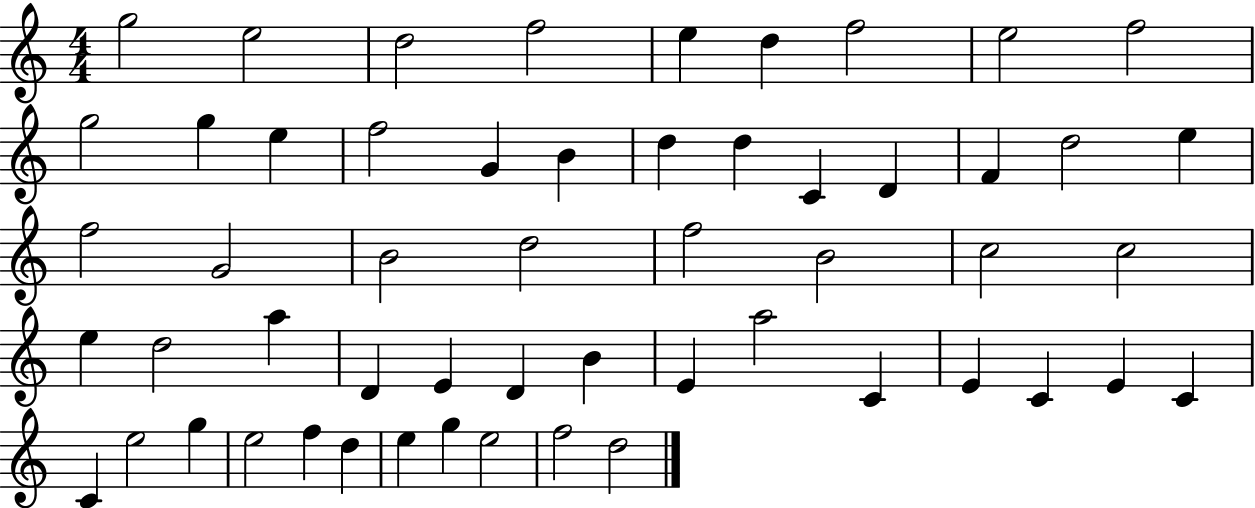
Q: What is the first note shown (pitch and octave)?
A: G5